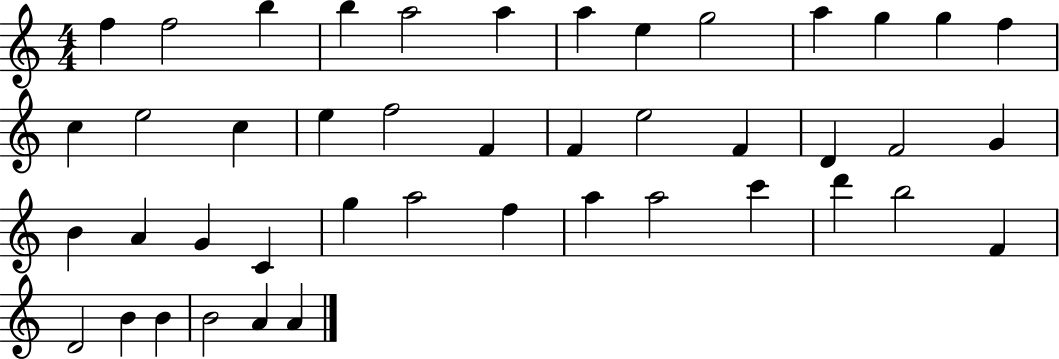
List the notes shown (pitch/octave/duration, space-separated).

F5/q F5/h B5/q B5/q A5/h A5/q A5/q E5/q G5/h A5/q G5/q G5/q F5/q C5/q E5/h C5/q E5/q F5/h F4/q F4/q E5/h F4/q D4/q F4/h G4/q B4/q A4/q G4/q C4/q G5/q A5/h F5/q A5/q A5/h C6/q D6/q B5/h F4/q D4/h B4/q B4/q B4/h A4/q A4/q